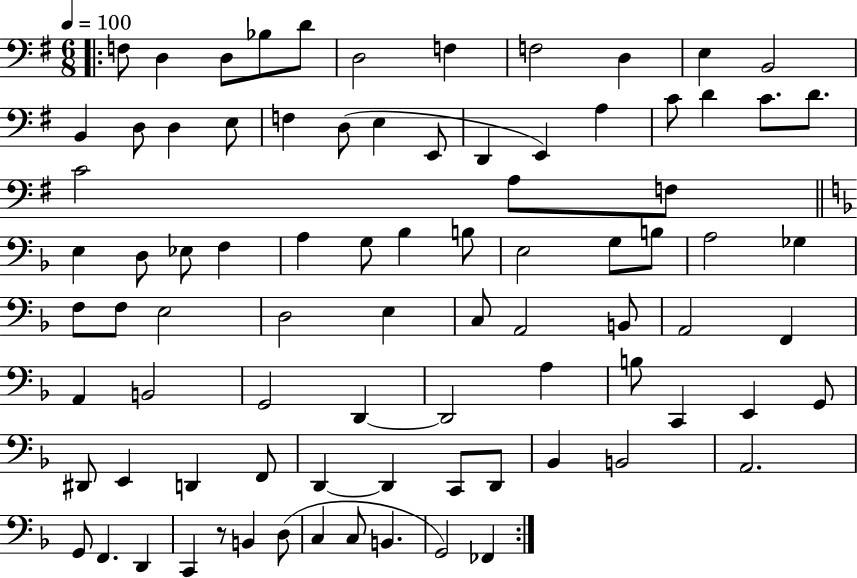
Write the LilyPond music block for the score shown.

{
  \clef bass
  \numericTimeSignature
  \time 6/8
  \key g \major
  \tempo 4 = 100
  \repeat volta 2 { \bar ".|:" f8 d4 d8 bes8 d'8 | d2 f4 | f2 d4 | e4 b,2 | \break b,4 d8 d4 e8 | f4 d8( e4 e,8 | d,4 e,4) a4 | c'8 d'4 c'8. d'8. | \break c'2 a8 f8 | \bar "||" \break \key d \minor e4 d8 ees8 f4 | a4 g8 bes4 b8 | e2 g8 b8 | a2 ges4 | \break f8 f8 e2 | d2 e4 | c8 a,2 b,8 | a,2 f,4 | \break a,4 b,2 | g,2 d,4~ | d,2 a4 | b8 c,4 e,4 g,8 | \break dis,8 e,4 d,4 f,8 | d,4~ d,4 c,8 d,8 | bes,4 b,2 | a,2. | \break g,8 f,4. d,4 | c,4 r8 b,4 d8( | c4 c8 b,4. | g,2) fes,4 | \break }
}